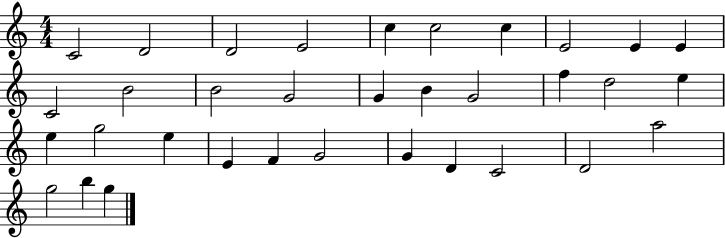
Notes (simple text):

C4/h D4/h D4/h E4/h C5/q C5/h C5/q E4/h E4/q E4/q C4/h B4/h B4/h G4/h G4/q B4/q G4/h F5/q D5/h E5/q E5/q G5/h E5/q E4/q F4/q G4/h G4/q D4/q C4/h D4/h A5/h G5/h B5/q G5/q